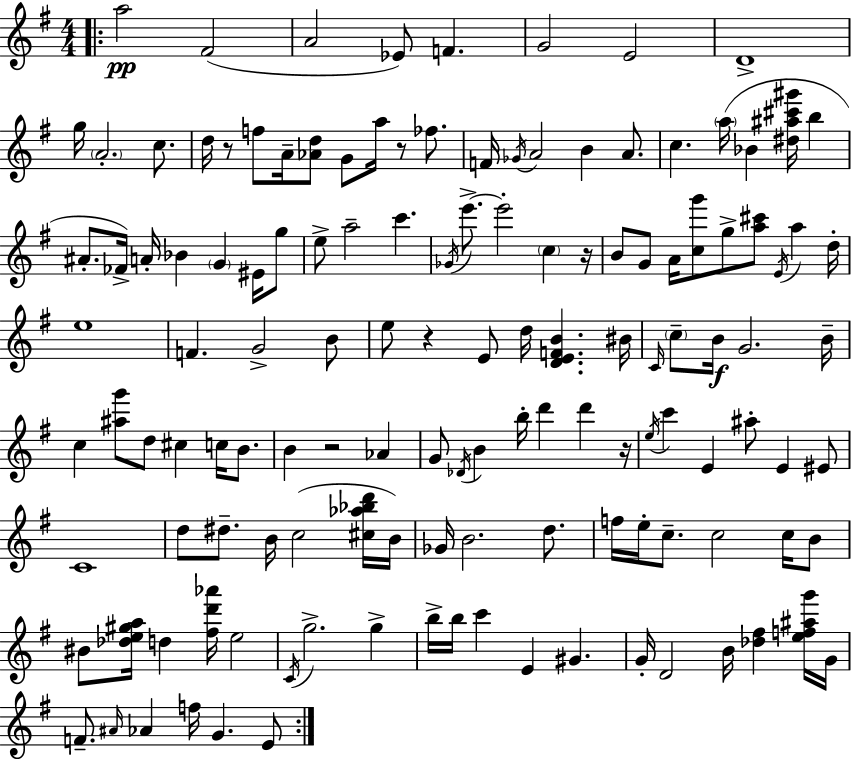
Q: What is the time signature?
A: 4/4